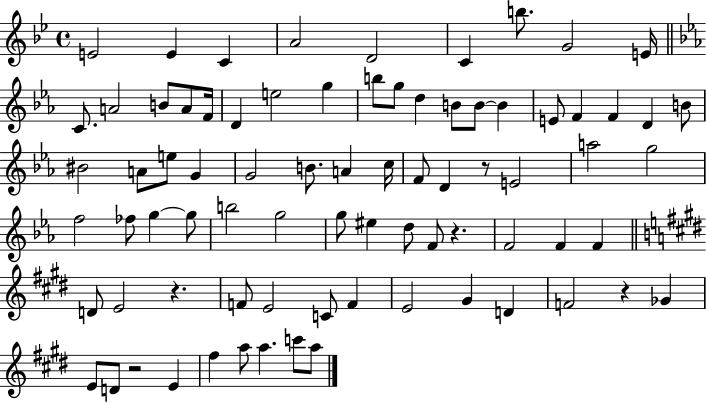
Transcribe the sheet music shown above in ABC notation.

X:1
T:
M:C
L:1/8
K:Bb
=E4 =E2 C2 | A4 D4 | C2 =b3/2 G4 =E/2 ||
K:Eb
C3/2 =A4 =B =A F/2 | D2 =e4 g2 | =b g d2 =B =B- =B2 | =E F2 F2 D2 =B |
^B4 =A =e G2 | G4 =B3/2 =A2 c/2 | F D2 z =E4 | =a4 g4 |
f4 _f g2- g | =b4 g4 | g ^e2 d F z3 | F4 F2 F2 ||
K:E
=D E4 z3 | =F E4 =C =F2 | E4 G2 =D2 | =F4 z2 _G2 |
E =D z4 E2 | f2 a a3 =c' a |]